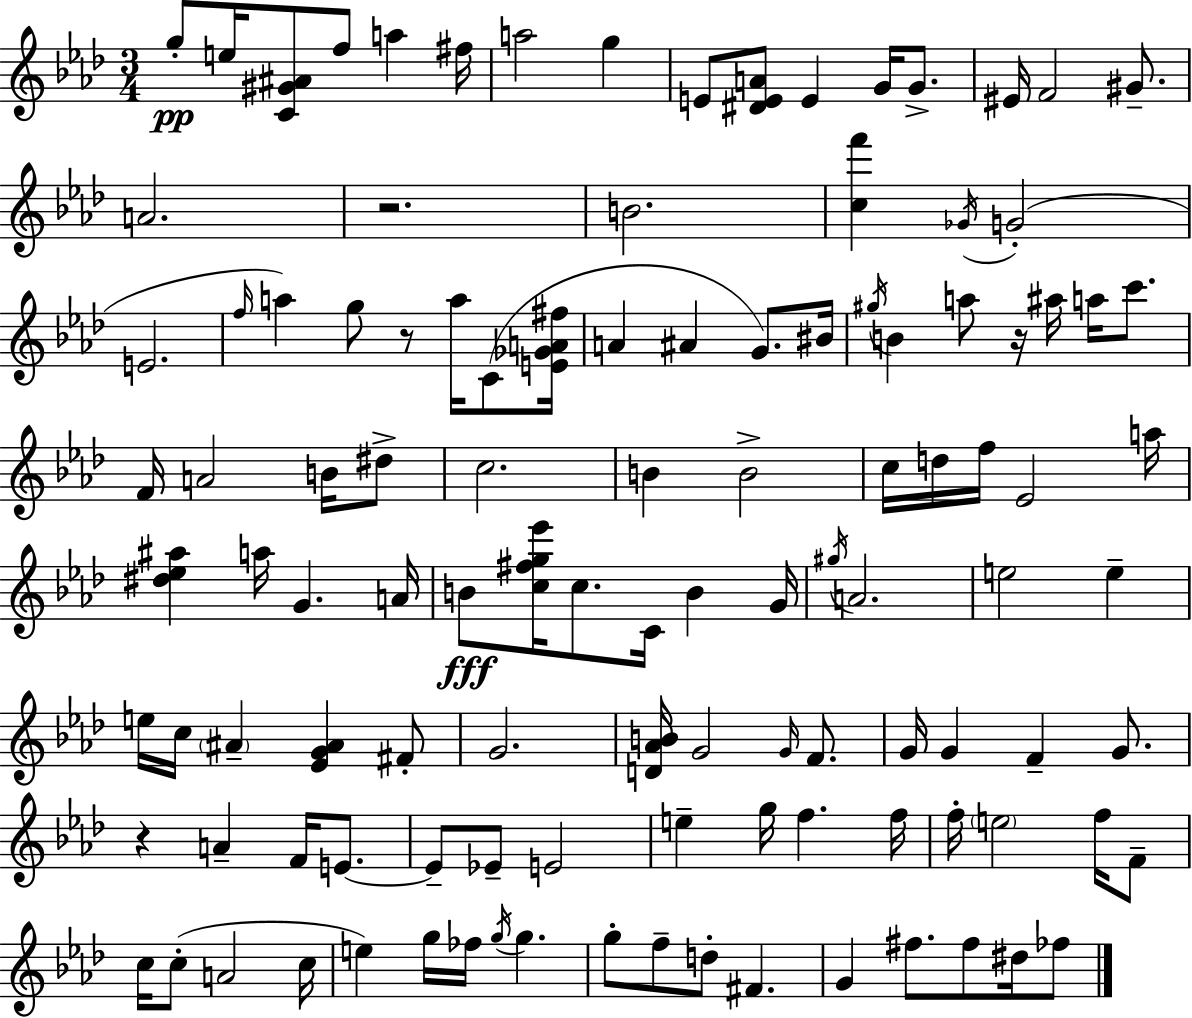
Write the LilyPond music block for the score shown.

{
  \clef treble
  \numericTimeSignature
  \time 3/4
  \key f \minor
  g''8-.\pp e''16 <c' gis' ais'>8 f''8 a''4 fis''16 | a''2 g''4 | e'8 <dis' e' a'>8 e'4 g'16 g'8.-> | eis'16 f'2 gis'8.-- | \break a'2. | r2. | b'2. | <c'' f'''>4 \acciaccatura { ges'16 }( g'2-. | \break e'2. | \grace { f''16 } a''4) g''8 r8 a''16 c'8( <e' ges' a' fis''>16 | a'4 ais'4 g'8.) bis'16 | \acciaccatura { gis''16 } b'4 a''8 r16 ais''16 a''16 c'''8. | \break f'16 a'2 b'16 dis''8-> | c''2. | b'4 b'2-> | c''16 d''16 f''16 ees'2 a''16 | \break <dis'' ees'' ais''>4 a''16 g'4. a'16 | b'8\fff <c'' fis'' g'' ees'''>16 c''8. c'16 b'4 g'16 | \acciaccatura { gis''16 } a'2. | e''2 e''4-- | \break e''16 c''16 \parenthesize ais'4-- <ees' g' ais'>4 fis'8-. | g'2. | <d' aes' b'>16 g'2 \grace { g'16 } f'8. | g'16 g'4 f'4-- g'8. | \break r4 a'4-- f'16 e'8.~ | e'8-- ees'8-- e'2 | e''4-- g''16 f''4. f''16 | f''16-. \parenthesize e''2 f''16 f'8-- | \break c''16 c''8-.( a'2 c''16 | e''4) g''16 fes''16 \acciaccatura { g''16 } g''4. | g''8-. f''8-- d''8-. fis'4. | g'4 fis''8. fis''8 dis''16 fes''8 | \break \bar "|."
}